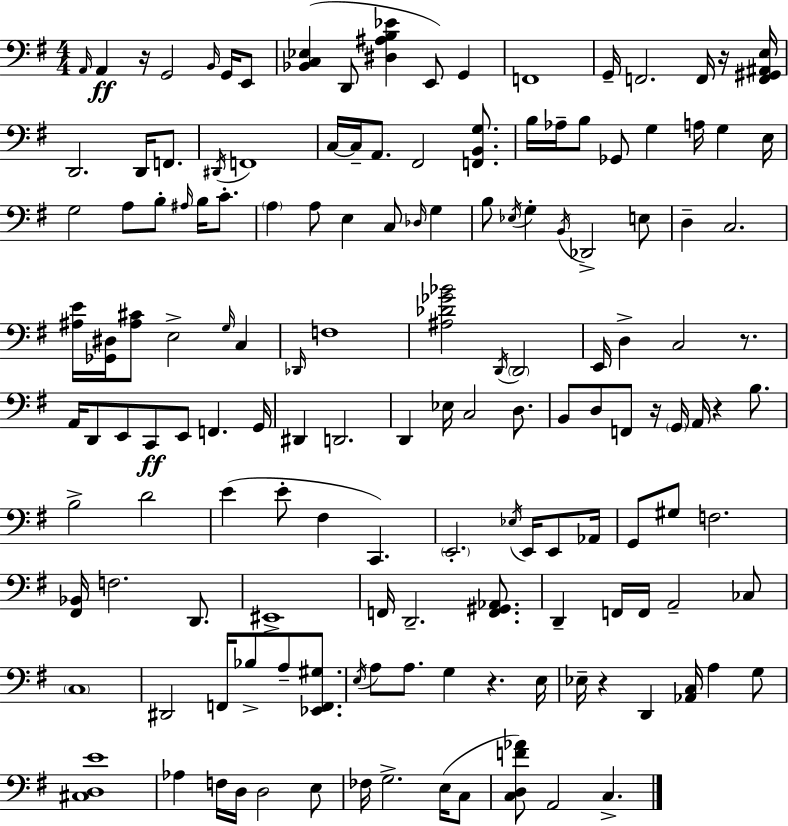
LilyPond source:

{
  \clef bass
  \numericTimeSignature
  \time 4/4
  \key e \minor
  \grace { a,16 }\ff a,4 r16 g,2 \grace { b,16 } g,16 e,8 | <bes, c ees>4( d,8 <dis ais b ees'>4 e,8) g,4 | f,1 | g,16-- f,2. f,16 r16 <f, gis, ais, e>16 | \break d,2. d,16 f,8. | \acciaccatura { dis,16 } f,1 | c16~ c16-- a,8. fis,2 <f, b, g>8. | b16 aes16-- b8 ges,8 g4 a16 g4 e16 | \break g2 a8 b8-. \grace { ais16 } b16 c'8.-. | \parenthesize a4 a8 e4 c8 \grace { des16 } g4 | b8 \acciaccatura { ees16 } g4-. \acciaccatura { b,16 } des,2-> e8 | d4-- c2. | \break <ais e'>16 <ges, dis>16 <ais cis'>8 e2-> \grace { g16 } c4 | \grace { des,16 } f1 | <ais des' ges' bes'>2 \acciaccatura { d,16 } \parenthesize d,2 | e,16 d4-> c2 r8. | \break a,16 d,8 e,8 c,8\ff e,8 f,4. g,16 | dis,4 d,2. | d,4 ees16 c2 d8. | b,8 d8 f,8 r16 \parenthesize g,16 a,16 r4 b8. | \break b2-> d'2 | e'4( e'8-. fis4 c,4.) | \parenthesize e,2.-. \acciaccatura { ees16 } e,16 e,8 aes,16 | g,8 gis8 f2. | \break <fis, bes,>16 f2. d,8. | eis,1-> | f,16 d,2.-- <f, gis, aes,>8. | d,4-- f,16 f,16 a,2-- ces8 | \break \parenthesize c1 | dis,2 f,16 bes8-> a8-- <ees, f, gis>8. | \acciaccatura { e16 } a8 a8. g4 r4. e16 | ees16-- r4 d,4 <aes, c>16 a4 g8 | \break <cis d e'>1 | aes4 f16 d16 d2 e8 | fes16 g2.-> e16( c8 | <c d f' aes'>8) a,2 c4.-> | \break \bar "|."
}